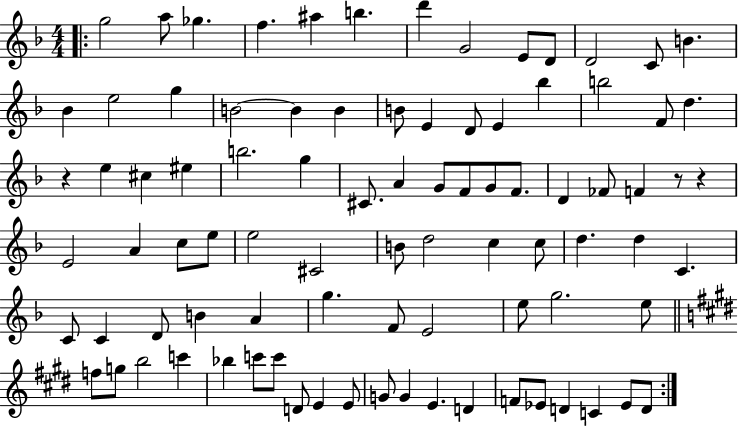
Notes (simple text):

G5/h A5/e Gb5/q. F5/q. A#5/q B5/q. D6/q G4/h E4/e D4/e D4/h C4/e B4/q. Bb4/q E5/h G5/q B4/h B4/q B4/q B4/e E4/q D4/e E4/q Bb5/q B5/h F4/e D5/q. R/q E5/q C#5/q E#5/q B5/h. G5/q C#4/e. A4/q G4/e F4/e G4/e F4/e. D4/q Fb4/e F4/q R/e R/q E4/h A4/q C5/e E5/e E5/h C#4/h B4/e D5/h C5/q C5/e D5/q. D5/q C4/q. C4/e C4/q D4/e B4/q A4/q G5/q. F4/e E4/h E5/e G5/h. E5/e F5/e G5/e B5/h C6/q Bb5/q C6/e C6/e D4/e E4/q E4/e G4/e G4/q E4/q. D4/q F4/e Eb4/e D4/q C4/q Eb4/e D4/e